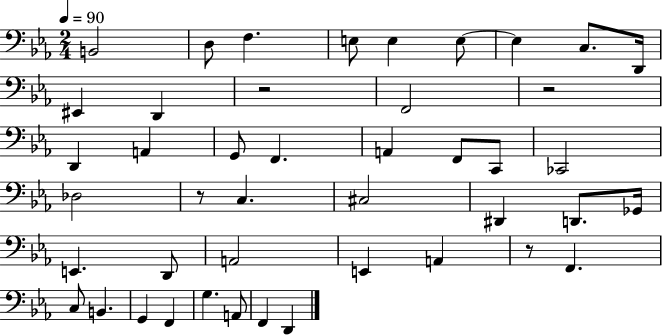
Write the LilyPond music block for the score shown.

{
  \clef bass
  \numericTimeSignature
  \time 2/4
  \key ees \major
  \tempo 4 = 90
  b,2 | d8 f4. | e8 e4 e8~ | e4 c8. d,16 | \break eis,4 d,4 | r2 | f,2 | r2 | \break d,4 a,4 | g,8 f,4. | a,4 f,8 c,8 | ces,2 | \break des2 | r8 c4. | cis2 | dis,4 d,8. ges,16 | \break e,4. d,8 | a,2 | e,4 a,4 | r8 f,4. | \break c8 b,4. | g,4 f,4 | g4. a,8 | f,4 d,4 | \break \bar "|."
}